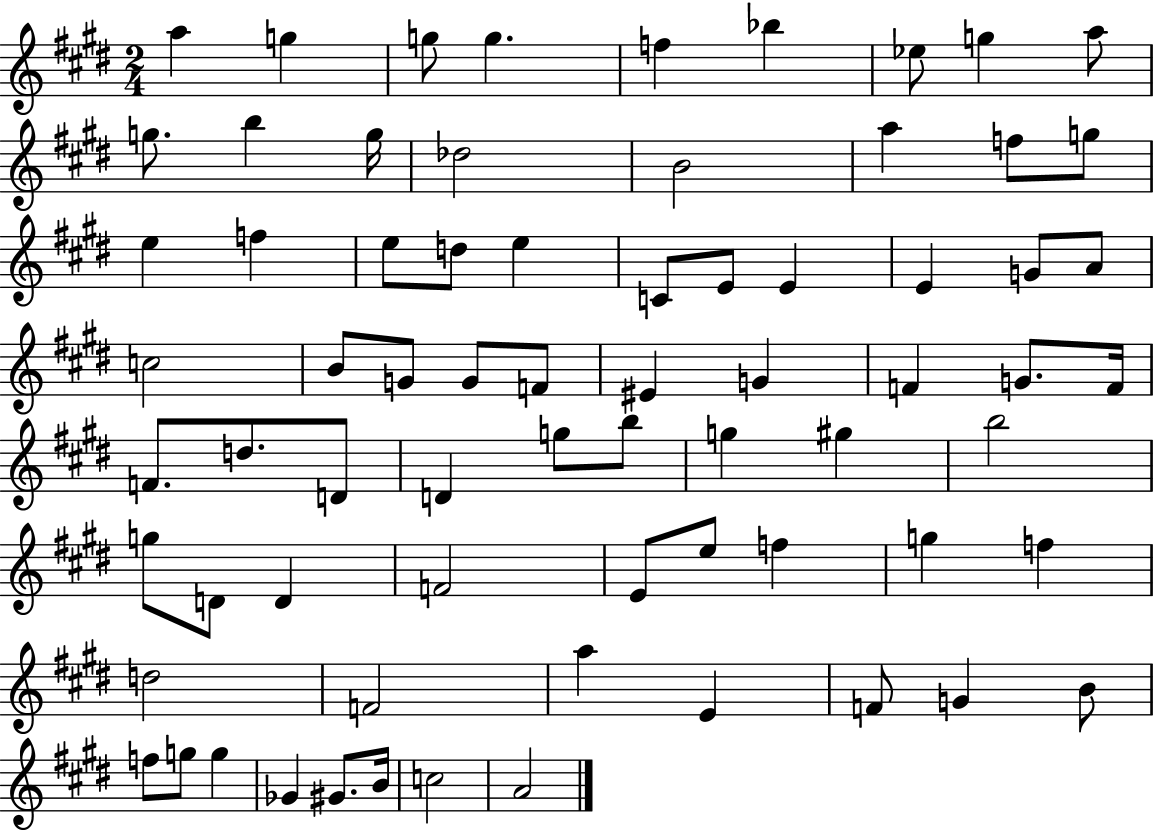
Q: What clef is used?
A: treble